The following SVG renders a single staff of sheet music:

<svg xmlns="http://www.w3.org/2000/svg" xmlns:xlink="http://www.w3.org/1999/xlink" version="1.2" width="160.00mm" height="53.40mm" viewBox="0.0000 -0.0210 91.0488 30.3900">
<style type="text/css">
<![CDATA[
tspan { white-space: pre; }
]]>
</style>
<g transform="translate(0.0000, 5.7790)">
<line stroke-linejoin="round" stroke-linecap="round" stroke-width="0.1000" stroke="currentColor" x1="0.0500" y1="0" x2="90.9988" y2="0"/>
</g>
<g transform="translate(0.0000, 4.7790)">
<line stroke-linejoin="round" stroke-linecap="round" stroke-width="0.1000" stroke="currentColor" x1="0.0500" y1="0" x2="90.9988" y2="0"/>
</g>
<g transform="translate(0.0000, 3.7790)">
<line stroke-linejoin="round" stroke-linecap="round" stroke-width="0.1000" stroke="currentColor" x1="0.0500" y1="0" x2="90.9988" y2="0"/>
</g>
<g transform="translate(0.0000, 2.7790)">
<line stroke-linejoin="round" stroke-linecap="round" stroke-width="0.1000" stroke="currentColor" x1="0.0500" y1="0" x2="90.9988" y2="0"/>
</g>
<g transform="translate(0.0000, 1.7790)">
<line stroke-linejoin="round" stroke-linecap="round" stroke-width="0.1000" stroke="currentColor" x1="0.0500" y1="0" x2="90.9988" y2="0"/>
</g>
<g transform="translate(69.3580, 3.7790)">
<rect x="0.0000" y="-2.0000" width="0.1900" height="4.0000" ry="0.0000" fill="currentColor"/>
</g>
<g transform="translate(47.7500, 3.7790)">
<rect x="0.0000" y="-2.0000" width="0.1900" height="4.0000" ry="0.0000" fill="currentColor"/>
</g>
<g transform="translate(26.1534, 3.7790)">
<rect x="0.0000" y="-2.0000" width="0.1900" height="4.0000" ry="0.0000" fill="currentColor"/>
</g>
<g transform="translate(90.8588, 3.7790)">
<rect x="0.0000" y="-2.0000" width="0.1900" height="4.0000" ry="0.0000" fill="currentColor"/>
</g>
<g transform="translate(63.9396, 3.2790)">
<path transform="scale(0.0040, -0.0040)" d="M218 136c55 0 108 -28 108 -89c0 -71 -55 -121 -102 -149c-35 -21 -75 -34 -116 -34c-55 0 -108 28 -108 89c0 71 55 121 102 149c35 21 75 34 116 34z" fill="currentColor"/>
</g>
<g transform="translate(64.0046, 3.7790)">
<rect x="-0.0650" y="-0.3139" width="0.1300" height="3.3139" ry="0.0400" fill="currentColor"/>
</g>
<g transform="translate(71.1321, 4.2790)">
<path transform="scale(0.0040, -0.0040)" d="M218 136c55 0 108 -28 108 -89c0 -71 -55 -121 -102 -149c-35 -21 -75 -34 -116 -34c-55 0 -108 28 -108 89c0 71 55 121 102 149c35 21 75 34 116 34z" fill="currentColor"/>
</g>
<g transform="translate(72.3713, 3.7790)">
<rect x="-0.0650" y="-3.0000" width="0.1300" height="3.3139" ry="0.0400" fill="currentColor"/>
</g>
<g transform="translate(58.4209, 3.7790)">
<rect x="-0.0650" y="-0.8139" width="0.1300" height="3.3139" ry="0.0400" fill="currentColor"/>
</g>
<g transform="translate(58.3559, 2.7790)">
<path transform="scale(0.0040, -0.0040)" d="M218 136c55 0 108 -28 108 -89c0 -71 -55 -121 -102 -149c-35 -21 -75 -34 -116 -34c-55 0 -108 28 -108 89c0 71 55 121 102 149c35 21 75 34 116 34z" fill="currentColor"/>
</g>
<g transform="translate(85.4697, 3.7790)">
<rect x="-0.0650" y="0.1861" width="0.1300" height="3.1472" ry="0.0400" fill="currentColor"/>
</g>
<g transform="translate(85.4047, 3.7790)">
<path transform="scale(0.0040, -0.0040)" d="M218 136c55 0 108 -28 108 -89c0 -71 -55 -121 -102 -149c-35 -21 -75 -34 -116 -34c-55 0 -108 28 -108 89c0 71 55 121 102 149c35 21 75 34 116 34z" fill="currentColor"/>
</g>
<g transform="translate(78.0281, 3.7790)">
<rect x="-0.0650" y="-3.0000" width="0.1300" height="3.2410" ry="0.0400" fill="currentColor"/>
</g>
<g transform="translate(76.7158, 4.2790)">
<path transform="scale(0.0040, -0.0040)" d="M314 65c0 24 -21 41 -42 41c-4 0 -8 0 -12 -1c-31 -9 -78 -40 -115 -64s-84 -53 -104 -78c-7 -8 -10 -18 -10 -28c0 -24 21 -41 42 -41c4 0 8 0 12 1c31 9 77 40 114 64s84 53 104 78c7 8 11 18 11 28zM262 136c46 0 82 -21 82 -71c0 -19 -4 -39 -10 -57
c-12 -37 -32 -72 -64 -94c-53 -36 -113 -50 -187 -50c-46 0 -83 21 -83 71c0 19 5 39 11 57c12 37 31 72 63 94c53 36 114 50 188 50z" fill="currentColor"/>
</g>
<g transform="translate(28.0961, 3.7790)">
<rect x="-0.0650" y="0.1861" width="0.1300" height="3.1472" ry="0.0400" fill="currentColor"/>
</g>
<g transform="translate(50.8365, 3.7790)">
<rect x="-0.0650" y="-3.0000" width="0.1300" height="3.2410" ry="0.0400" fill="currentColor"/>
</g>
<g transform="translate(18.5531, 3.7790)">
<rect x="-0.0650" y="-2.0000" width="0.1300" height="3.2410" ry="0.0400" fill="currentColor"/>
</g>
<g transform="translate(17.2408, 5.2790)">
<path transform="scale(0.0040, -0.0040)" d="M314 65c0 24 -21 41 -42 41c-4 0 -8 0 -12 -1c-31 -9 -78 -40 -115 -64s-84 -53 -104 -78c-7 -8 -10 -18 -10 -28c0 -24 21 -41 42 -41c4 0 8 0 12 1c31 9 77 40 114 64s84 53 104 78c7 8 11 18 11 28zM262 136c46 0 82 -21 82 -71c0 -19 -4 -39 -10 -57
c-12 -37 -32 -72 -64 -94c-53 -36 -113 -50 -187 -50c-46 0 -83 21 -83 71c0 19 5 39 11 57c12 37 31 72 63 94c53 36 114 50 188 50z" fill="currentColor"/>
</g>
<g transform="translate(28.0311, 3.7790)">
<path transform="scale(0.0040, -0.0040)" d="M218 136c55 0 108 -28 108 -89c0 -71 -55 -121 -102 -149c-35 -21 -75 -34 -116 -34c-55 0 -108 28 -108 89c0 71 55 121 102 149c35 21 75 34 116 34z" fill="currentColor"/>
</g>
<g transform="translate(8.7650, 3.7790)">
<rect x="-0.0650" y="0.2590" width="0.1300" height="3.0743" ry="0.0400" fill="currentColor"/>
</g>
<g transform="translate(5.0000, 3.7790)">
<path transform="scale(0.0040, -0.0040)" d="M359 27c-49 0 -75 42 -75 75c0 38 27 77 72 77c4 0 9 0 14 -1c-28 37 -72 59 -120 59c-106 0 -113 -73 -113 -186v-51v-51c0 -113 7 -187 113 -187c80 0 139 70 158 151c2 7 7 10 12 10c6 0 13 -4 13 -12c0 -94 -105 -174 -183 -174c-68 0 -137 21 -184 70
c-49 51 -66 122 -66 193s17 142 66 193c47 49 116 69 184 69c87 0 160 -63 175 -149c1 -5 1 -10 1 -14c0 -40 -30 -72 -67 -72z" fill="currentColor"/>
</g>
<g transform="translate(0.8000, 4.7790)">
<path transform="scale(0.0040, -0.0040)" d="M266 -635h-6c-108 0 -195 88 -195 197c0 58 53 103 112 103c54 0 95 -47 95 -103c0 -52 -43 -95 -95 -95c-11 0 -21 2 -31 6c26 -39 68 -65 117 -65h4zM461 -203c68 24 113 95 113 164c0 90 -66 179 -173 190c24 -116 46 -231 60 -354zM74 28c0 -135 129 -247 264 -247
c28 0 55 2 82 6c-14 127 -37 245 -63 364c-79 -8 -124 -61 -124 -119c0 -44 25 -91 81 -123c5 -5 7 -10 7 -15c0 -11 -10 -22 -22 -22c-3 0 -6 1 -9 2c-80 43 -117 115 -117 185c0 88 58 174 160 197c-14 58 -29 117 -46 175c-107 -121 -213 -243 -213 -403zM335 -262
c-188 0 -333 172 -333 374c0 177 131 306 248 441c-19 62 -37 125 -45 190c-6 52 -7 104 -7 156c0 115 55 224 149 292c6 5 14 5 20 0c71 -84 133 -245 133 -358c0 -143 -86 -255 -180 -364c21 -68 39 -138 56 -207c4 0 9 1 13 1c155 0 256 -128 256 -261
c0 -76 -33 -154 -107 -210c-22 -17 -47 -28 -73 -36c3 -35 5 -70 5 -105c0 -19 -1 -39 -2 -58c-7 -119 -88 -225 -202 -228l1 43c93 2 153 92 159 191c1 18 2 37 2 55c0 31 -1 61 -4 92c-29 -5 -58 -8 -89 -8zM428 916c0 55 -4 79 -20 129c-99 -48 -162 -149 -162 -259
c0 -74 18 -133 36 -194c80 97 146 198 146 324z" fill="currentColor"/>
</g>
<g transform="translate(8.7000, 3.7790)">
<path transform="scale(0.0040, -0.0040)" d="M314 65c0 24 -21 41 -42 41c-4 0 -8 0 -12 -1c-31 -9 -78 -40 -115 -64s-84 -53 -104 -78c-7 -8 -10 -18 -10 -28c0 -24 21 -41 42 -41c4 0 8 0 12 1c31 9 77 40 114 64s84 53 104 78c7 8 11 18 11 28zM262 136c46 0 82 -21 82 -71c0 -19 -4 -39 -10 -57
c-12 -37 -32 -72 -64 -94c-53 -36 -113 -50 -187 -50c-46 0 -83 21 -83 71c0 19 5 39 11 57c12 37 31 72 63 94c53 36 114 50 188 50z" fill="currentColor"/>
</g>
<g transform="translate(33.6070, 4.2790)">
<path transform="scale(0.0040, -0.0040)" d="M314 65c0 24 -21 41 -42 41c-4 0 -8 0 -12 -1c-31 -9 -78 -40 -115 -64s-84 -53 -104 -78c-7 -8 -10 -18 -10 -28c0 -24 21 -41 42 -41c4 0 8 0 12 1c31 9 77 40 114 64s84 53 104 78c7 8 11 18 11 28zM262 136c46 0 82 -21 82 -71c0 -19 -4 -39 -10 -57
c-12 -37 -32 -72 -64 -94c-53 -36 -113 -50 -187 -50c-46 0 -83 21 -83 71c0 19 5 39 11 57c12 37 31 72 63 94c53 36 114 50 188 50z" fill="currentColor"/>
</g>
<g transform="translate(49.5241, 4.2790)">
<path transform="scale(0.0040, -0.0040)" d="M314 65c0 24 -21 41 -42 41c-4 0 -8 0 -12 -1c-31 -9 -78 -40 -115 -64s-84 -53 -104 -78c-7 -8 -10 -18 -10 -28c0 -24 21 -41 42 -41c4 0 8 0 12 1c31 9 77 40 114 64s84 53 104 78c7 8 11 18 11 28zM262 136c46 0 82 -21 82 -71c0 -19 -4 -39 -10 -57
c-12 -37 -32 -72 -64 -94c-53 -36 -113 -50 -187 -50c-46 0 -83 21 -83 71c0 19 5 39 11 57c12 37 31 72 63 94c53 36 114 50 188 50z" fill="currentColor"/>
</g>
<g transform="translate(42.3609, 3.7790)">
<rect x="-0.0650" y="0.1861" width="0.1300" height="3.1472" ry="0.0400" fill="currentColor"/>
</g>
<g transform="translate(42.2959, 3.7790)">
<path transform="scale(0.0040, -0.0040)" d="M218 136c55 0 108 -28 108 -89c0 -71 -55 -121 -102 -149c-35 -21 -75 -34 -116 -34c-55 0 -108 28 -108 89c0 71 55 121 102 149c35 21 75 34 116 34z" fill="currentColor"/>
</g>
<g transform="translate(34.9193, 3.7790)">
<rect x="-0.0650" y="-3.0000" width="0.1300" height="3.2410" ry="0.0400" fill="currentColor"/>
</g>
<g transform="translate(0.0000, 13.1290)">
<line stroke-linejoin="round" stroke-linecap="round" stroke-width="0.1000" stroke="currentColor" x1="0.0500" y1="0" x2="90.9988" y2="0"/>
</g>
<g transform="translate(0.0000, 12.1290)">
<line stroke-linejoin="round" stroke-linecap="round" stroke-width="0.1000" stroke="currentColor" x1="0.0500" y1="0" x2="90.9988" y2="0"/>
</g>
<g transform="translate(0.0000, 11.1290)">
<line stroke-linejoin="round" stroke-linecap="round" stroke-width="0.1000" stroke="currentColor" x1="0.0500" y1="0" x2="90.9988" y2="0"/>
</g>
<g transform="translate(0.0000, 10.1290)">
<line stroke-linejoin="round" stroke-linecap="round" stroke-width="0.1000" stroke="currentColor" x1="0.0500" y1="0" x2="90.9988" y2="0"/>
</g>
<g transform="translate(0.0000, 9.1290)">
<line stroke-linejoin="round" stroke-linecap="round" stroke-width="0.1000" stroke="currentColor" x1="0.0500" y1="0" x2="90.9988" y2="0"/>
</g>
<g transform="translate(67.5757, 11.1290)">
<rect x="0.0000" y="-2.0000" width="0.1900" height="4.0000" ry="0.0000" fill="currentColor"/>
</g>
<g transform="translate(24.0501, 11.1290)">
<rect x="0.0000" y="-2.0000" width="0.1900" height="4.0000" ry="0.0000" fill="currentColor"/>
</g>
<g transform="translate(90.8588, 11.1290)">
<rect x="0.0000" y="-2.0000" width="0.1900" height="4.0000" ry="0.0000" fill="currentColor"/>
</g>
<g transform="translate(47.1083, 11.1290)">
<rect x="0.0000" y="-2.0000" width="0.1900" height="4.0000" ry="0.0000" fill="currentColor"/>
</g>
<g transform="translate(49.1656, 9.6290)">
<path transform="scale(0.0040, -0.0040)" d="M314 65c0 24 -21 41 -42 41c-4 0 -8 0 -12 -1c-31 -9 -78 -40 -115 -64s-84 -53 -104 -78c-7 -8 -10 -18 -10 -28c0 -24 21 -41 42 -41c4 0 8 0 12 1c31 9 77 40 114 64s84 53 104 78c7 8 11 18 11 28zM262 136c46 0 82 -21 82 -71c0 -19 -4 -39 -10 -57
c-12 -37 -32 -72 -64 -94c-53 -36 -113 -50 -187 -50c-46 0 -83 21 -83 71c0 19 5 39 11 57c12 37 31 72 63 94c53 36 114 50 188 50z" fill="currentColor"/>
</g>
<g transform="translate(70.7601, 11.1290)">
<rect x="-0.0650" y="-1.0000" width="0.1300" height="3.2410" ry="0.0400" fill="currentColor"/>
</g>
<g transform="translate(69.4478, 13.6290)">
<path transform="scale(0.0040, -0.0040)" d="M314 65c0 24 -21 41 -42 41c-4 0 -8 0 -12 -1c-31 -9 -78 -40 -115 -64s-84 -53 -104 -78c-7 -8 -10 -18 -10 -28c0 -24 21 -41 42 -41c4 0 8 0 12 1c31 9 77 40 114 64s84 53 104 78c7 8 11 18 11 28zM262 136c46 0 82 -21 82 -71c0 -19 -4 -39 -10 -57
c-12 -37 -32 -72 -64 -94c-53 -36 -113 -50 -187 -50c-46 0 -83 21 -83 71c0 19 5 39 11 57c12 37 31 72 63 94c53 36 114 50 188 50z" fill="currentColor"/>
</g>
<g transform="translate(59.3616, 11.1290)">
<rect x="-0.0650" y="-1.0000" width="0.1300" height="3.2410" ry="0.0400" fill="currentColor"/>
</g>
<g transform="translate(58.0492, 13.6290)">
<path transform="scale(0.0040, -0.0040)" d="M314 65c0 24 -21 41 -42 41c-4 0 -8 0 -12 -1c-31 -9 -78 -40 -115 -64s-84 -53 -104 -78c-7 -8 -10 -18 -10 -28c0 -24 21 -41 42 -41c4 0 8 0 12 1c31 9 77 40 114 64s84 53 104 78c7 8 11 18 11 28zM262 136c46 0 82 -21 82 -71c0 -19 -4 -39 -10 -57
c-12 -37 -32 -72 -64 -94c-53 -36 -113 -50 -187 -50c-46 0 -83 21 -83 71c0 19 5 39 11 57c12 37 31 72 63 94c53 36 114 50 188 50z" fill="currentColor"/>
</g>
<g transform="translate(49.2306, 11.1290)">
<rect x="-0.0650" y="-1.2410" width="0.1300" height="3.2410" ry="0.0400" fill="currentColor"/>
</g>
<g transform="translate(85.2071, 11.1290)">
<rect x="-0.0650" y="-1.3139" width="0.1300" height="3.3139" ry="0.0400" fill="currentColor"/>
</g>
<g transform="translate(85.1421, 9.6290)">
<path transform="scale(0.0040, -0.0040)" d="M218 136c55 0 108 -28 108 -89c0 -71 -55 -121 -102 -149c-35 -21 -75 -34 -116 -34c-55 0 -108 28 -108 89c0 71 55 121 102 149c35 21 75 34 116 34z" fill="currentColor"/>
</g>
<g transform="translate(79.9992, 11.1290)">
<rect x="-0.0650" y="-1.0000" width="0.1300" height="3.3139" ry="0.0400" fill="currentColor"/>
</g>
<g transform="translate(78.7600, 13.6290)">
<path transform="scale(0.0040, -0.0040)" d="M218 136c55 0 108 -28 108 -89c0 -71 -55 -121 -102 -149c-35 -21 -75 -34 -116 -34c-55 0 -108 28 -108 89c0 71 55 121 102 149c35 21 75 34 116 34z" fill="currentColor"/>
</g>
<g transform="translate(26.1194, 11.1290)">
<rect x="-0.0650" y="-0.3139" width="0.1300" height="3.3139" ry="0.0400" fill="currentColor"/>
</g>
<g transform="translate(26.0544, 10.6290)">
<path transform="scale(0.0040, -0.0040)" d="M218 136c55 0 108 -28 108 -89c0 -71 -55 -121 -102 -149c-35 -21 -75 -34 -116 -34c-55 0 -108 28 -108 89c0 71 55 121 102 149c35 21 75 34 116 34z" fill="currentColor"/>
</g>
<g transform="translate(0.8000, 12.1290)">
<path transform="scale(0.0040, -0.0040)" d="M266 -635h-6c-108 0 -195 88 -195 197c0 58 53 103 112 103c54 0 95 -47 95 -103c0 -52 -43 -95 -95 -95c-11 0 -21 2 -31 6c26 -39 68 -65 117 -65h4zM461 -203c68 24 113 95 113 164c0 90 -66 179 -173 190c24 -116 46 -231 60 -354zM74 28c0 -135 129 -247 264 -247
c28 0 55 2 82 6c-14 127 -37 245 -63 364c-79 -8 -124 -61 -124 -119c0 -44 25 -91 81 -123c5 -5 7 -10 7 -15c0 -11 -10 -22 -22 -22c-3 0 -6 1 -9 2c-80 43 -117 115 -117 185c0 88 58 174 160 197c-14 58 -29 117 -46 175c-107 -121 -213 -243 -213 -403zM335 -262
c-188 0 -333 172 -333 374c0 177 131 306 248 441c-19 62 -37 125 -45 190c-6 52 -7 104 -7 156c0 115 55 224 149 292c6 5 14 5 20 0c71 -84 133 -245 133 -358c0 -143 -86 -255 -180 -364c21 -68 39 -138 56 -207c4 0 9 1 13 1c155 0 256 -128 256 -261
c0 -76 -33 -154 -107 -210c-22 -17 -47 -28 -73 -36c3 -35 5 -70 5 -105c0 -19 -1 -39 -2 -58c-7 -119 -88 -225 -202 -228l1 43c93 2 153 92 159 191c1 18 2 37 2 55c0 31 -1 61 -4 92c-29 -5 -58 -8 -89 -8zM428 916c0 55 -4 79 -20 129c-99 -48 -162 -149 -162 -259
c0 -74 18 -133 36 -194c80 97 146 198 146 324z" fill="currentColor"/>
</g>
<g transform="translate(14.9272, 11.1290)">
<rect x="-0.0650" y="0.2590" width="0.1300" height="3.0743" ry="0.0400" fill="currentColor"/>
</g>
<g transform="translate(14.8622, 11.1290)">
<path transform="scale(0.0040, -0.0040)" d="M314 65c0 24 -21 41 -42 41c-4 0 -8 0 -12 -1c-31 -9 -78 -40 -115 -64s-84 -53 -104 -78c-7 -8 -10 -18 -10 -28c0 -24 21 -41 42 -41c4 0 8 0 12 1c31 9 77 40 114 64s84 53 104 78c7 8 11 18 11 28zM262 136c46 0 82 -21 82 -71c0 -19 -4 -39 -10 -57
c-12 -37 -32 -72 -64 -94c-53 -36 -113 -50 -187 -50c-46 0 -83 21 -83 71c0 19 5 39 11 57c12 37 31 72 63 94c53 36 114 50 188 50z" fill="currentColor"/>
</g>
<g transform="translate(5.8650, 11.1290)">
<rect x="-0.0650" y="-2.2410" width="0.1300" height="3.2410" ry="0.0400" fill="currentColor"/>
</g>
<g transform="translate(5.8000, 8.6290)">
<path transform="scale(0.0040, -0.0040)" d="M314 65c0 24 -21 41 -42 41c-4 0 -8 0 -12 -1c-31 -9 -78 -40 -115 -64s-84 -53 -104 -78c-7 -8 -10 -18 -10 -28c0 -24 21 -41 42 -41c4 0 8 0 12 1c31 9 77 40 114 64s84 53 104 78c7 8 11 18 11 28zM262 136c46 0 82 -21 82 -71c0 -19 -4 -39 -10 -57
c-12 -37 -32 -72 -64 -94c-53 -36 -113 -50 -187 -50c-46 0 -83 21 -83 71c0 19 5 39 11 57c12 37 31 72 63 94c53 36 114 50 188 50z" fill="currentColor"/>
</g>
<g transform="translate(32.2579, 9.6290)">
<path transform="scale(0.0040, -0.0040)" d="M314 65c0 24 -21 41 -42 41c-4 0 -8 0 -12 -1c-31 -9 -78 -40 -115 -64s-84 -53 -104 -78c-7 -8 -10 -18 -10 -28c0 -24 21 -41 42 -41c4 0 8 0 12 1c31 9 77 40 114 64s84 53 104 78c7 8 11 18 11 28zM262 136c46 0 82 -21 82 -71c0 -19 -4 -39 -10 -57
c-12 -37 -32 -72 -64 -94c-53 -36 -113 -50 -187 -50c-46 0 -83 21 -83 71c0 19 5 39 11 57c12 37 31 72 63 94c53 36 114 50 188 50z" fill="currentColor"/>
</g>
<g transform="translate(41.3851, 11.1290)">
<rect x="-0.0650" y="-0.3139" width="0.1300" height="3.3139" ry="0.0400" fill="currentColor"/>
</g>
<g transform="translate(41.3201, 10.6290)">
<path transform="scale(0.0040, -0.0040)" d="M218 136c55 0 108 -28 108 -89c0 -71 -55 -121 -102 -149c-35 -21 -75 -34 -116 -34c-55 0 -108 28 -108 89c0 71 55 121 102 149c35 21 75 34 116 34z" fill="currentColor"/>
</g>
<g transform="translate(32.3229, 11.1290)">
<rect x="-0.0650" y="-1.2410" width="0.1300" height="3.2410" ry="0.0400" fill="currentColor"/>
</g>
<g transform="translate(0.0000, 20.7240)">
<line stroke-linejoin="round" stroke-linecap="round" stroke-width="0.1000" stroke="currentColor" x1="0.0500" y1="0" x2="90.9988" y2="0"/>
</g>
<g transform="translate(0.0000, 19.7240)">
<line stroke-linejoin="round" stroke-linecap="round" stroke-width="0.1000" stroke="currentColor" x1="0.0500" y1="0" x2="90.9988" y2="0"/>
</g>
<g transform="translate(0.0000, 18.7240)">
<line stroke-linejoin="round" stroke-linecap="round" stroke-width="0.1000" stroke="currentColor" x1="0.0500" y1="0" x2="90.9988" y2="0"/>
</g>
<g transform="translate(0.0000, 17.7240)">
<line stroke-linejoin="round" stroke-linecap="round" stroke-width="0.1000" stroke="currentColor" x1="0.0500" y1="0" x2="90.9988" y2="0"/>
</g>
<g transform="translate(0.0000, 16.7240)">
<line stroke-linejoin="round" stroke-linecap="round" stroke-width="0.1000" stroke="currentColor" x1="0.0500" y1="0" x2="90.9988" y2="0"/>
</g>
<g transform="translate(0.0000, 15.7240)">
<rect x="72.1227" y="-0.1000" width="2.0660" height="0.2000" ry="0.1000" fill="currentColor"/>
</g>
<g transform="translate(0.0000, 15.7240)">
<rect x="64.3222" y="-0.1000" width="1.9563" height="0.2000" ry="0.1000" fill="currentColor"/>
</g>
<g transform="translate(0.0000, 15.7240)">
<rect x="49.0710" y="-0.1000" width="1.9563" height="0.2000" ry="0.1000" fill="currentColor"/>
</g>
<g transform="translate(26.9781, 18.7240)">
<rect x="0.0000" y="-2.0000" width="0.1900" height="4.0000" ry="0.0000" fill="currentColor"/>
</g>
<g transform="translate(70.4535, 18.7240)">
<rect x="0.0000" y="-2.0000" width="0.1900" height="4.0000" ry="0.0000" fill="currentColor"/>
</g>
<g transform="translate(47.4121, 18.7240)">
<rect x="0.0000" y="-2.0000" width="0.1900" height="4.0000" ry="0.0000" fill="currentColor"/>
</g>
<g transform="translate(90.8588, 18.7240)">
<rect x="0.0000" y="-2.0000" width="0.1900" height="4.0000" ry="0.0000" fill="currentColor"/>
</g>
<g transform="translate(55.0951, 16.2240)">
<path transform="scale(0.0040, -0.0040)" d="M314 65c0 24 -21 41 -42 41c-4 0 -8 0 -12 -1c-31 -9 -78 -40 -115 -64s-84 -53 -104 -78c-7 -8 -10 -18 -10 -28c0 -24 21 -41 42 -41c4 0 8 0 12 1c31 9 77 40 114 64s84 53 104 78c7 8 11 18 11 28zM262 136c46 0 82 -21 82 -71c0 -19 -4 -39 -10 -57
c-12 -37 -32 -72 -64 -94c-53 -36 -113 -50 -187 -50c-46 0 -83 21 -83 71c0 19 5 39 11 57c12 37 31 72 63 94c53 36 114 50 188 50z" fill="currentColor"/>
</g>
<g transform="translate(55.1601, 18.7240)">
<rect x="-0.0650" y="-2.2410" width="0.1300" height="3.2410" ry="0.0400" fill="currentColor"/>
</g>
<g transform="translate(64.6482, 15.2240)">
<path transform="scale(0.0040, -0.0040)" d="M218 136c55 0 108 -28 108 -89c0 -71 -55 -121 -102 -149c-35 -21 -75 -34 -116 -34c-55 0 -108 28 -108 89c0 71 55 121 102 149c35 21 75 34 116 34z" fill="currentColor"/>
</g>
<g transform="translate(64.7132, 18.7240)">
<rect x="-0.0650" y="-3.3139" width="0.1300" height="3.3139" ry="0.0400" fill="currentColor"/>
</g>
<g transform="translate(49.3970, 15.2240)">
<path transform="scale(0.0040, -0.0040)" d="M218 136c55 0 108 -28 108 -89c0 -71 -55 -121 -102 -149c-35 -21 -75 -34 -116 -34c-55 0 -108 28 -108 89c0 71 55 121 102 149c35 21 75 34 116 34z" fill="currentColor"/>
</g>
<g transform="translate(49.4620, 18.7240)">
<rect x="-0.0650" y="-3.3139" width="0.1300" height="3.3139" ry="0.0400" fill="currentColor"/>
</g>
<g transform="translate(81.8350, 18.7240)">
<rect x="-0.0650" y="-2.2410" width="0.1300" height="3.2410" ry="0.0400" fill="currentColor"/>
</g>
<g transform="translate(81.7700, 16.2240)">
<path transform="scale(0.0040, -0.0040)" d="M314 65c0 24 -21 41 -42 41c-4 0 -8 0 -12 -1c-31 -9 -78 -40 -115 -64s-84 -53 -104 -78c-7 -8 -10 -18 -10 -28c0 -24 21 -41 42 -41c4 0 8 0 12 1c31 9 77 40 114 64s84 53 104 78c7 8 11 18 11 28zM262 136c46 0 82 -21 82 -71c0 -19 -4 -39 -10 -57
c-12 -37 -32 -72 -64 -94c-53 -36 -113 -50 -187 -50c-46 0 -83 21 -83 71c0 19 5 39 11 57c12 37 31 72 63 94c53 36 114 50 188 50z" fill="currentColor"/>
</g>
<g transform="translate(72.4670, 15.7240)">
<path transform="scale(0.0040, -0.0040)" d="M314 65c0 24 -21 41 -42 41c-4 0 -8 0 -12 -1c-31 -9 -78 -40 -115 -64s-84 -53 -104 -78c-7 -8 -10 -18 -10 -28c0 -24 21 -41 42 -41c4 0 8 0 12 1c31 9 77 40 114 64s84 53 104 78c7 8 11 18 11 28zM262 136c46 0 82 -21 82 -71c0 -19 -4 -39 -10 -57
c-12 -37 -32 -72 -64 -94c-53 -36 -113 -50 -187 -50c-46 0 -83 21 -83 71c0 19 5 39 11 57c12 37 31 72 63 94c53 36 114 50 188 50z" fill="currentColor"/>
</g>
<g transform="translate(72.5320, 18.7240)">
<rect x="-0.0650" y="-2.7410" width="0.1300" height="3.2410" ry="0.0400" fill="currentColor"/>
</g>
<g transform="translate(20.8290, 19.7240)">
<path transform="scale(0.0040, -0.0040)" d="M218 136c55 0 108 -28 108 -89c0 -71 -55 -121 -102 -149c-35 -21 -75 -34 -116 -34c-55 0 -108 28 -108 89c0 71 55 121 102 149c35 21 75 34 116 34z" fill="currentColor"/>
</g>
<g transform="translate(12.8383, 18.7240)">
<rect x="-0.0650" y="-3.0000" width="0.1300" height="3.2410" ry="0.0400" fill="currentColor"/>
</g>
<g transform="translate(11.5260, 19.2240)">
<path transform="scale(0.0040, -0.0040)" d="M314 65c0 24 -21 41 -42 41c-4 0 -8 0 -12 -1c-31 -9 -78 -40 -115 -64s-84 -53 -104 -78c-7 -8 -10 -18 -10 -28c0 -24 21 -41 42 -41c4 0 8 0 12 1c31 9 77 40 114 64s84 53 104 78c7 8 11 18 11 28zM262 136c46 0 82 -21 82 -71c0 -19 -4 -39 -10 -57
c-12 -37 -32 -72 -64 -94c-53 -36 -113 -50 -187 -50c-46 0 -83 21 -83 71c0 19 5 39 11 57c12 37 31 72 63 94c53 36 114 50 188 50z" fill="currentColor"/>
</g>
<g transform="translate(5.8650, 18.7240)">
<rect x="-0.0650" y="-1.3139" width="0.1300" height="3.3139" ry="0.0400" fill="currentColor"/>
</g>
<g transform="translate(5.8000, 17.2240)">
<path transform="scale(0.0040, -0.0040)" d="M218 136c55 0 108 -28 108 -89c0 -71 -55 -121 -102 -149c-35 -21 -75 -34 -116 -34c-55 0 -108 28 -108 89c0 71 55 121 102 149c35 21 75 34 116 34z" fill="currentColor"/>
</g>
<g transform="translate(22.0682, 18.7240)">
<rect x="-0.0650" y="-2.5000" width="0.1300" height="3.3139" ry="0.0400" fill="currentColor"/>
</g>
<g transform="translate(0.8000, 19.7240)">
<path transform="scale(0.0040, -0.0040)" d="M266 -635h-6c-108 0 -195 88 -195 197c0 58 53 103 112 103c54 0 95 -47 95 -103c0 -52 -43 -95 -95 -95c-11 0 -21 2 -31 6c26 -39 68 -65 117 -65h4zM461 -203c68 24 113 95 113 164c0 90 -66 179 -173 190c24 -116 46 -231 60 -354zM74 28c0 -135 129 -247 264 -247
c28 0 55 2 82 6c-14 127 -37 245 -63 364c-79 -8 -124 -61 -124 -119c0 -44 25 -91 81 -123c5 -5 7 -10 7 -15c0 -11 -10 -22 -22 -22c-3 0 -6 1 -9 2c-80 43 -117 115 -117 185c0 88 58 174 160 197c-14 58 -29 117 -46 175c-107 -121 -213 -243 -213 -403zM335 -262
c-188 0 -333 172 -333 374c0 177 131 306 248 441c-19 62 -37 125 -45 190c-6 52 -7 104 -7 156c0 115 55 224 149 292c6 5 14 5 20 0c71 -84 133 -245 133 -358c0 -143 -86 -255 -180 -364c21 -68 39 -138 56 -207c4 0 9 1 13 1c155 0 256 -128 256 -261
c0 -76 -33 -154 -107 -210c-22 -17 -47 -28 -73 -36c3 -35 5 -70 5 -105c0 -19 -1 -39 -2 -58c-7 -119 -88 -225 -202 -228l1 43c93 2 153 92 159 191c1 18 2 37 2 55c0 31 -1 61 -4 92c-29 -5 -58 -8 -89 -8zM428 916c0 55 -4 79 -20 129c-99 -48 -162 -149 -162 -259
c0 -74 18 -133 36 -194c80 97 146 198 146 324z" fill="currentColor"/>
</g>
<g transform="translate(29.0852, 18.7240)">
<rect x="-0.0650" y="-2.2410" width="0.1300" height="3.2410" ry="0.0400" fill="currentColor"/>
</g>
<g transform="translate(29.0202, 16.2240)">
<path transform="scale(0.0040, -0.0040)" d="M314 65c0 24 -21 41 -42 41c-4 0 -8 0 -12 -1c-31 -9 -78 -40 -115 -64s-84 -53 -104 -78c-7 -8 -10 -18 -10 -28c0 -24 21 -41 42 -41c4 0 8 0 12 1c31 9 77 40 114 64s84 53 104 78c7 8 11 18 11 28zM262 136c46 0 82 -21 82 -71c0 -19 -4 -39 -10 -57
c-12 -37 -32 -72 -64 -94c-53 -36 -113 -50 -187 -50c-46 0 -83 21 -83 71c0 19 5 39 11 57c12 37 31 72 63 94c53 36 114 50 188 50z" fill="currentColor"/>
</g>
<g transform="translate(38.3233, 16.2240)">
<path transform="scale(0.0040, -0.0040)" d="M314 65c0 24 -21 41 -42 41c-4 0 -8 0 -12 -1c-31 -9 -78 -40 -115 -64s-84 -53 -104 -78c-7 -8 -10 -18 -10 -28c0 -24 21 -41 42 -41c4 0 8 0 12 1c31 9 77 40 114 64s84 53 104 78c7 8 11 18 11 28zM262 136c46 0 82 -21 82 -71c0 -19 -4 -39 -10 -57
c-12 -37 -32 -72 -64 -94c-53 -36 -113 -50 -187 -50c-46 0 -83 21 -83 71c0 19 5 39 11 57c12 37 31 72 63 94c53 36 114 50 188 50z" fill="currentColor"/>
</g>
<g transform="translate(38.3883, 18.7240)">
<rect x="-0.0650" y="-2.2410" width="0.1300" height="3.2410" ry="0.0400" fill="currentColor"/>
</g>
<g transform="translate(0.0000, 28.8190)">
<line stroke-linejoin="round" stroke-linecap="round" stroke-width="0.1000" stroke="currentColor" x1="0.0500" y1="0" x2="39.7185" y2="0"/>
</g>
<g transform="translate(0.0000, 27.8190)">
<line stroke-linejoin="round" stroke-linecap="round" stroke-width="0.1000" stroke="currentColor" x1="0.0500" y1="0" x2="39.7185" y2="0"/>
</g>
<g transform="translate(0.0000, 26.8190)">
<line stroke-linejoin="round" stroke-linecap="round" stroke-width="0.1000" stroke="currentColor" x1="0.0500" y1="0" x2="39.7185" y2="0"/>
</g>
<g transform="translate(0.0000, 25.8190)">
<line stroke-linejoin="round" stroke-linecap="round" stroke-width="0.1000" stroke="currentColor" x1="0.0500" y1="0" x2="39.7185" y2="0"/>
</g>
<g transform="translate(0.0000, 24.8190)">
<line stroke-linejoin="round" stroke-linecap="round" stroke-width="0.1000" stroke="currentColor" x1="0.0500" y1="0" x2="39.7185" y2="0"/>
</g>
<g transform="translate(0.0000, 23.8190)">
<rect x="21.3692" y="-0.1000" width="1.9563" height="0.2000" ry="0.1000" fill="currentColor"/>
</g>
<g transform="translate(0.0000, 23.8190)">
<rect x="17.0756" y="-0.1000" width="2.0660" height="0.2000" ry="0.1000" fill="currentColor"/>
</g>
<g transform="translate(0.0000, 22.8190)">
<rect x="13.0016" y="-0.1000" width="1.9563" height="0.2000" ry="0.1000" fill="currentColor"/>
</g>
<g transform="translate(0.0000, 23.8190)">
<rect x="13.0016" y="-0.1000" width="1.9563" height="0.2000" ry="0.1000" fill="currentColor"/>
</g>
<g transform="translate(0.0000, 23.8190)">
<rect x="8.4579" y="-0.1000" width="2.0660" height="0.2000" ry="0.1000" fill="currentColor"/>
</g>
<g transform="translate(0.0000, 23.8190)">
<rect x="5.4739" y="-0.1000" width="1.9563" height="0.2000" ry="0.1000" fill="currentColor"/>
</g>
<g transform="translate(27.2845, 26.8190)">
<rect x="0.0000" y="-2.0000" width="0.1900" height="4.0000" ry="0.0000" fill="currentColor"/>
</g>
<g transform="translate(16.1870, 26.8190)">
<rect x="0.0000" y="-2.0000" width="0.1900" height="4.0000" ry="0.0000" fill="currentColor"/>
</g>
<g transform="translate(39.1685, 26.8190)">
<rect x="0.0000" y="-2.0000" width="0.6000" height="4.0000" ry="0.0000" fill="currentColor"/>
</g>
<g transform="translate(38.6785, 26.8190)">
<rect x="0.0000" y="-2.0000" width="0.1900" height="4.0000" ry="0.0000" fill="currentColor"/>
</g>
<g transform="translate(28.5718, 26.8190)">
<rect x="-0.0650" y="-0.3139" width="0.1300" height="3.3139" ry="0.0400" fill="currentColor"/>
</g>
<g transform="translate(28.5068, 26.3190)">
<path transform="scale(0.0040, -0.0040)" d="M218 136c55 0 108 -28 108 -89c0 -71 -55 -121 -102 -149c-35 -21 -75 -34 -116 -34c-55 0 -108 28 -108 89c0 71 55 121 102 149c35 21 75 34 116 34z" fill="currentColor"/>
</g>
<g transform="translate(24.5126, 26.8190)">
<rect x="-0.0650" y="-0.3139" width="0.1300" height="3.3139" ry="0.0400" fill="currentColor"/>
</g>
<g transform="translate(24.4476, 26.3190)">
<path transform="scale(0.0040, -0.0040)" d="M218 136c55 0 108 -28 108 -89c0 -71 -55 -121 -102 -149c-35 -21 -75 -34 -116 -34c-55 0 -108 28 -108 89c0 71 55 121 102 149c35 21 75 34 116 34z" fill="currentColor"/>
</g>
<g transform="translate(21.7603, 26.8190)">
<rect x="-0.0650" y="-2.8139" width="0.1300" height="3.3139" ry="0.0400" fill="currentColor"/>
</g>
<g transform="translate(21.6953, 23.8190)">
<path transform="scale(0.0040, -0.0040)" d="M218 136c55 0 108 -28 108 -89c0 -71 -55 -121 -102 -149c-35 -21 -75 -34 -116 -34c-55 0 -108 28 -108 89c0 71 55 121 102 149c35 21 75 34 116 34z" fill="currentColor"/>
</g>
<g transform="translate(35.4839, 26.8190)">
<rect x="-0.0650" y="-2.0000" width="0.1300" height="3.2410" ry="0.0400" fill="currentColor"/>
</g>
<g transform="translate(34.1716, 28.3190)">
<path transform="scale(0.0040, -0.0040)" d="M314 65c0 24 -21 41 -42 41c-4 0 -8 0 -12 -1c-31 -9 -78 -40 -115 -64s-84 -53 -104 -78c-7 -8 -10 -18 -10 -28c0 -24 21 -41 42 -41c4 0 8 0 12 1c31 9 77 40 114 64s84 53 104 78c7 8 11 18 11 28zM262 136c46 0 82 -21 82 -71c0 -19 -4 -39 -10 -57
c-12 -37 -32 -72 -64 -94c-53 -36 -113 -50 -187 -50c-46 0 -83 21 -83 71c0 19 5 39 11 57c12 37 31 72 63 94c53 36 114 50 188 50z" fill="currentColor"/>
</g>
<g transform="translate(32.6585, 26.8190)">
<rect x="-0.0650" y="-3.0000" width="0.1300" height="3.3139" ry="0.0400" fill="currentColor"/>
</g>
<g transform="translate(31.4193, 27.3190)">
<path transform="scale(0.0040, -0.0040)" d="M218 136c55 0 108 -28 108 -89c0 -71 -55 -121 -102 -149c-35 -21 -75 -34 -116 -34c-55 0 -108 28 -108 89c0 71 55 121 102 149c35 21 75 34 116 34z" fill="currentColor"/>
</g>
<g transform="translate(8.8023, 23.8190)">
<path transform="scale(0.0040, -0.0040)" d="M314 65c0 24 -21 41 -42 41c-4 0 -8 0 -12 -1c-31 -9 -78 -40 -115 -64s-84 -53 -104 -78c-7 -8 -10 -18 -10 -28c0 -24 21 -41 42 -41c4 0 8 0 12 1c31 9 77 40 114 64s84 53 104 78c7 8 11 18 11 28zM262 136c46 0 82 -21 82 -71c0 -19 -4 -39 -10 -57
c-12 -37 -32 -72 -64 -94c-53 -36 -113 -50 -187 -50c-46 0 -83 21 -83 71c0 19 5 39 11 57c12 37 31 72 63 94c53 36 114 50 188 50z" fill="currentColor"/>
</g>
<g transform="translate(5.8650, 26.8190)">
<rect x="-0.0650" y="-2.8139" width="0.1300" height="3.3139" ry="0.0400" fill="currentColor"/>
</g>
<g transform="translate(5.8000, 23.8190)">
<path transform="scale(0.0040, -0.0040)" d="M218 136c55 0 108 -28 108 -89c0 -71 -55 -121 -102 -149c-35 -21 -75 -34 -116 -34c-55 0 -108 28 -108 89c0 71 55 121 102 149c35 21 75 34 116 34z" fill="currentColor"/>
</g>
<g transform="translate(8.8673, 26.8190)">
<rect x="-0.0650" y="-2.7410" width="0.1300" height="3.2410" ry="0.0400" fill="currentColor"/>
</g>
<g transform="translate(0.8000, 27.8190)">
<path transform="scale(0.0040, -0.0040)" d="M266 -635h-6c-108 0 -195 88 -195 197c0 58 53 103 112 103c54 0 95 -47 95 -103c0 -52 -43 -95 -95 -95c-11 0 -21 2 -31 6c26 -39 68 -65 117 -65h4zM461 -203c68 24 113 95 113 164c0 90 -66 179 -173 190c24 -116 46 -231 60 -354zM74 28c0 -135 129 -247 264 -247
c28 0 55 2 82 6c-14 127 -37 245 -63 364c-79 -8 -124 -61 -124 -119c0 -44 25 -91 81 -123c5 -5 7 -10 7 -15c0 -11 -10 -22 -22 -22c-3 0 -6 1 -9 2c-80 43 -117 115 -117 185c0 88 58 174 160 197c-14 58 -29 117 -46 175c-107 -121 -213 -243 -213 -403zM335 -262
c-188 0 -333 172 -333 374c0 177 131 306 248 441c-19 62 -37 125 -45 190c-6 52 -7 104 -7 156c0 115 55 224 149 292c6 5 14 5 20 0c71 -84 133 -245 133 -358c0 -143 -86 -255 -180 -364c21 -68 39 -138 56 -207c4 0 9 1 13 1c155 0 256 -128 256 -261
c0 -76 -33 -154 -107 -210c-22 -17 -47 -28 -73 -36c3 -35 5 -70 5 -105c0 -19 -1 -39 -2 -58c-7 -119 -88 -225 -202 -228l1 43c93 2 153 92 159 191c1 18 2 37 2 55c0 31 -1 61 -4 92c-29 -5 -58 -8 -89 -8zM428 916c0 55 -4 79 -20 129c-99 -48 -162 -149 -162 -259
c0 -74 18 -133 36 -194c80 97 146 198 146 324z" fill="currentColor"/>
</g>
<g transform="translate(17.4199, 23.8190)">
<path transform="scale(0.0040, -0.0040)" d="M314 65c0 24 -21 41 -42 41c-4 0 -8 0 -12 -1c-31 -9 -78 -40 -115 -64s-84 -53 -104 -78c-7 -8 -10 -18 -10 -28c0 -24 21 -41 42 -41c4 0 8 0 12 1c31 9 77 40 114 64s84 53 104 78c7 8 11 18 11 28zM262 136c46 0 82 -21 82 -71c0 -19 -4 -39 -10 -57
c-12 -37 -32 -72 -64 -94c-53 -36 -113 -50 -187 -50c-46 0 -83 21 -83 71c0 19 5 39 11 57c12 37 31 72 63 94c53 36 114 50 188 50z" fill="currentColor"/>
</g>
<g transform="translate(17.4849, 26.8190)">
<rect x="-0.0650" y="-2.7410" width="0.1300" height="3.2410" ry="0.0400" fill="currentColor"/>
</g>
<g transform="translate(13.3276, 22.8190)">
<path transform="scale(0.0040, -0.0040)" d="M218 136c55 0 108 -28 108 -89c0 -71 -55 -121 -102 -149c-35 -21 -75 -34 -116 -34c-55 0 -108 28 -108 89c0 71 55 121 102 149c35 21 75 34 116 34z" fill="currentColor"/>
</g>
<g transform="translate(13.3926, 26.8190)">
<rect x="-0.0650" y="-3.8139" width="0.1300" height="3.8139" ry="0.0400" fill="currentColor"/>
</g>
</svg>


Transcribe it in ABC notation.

X:1
T:
M:C
L:1/8
K:C
B4 F4 | B2 A4 B2 | A4 d2 c2 | A2 A4 B2 |
g4 B4 | c2 e4 c2 | e4 D4 | D4 D2 e2 |
e2 A4 G2 | g4 g4 | b2 g4 b2 | a4 g4 |
a2 a4 c'2 | a4 a2 c2 | c2 A2 F4 |]